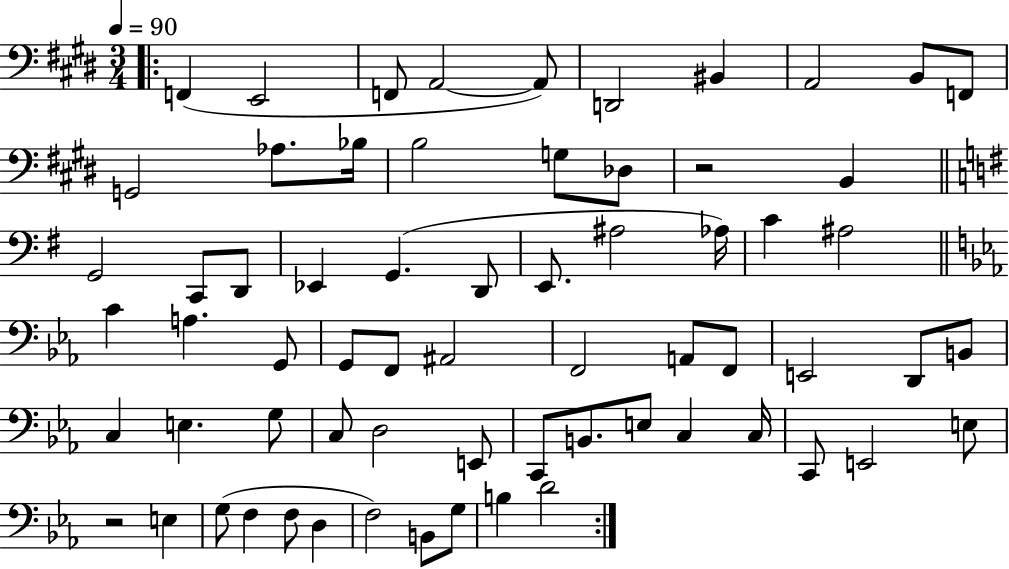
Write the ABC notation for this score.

X:1
T:
M:3/4
L:1/8
Q:1/4=90
K:E clef=bass
|: (=F,,2 E,,4 | =F,, A,,4- A,,) | =D,,4 ^B,,2 | A,,4 B,, =F,, |
=G,,4 _A,3/2 _B,/2 | B,4 =G, _D, | z4 B,,2 ||
K:G clef=bass
G,,4 C,, D,, | _E,,2 (G,,3 D,, | E,,3/2 ^A,4 _A,/2) | C2 ^A,4 ||
K:Eb clef=bass
C2 =A,3 G,, | G,, F,, ^A,,4 | F,,4 =A,, F,, | =E,,4 D,, =B,, |
C,2 =E,3 G, | C, D,4 =E,, | C,, =B,,3/2 =E, C,2 C,/2 | C,, =E,,4 =E, |
z4 =E,2 | (G, F,2 F, D,2 | F,4) =B,, G, | =B,2 D4 :|